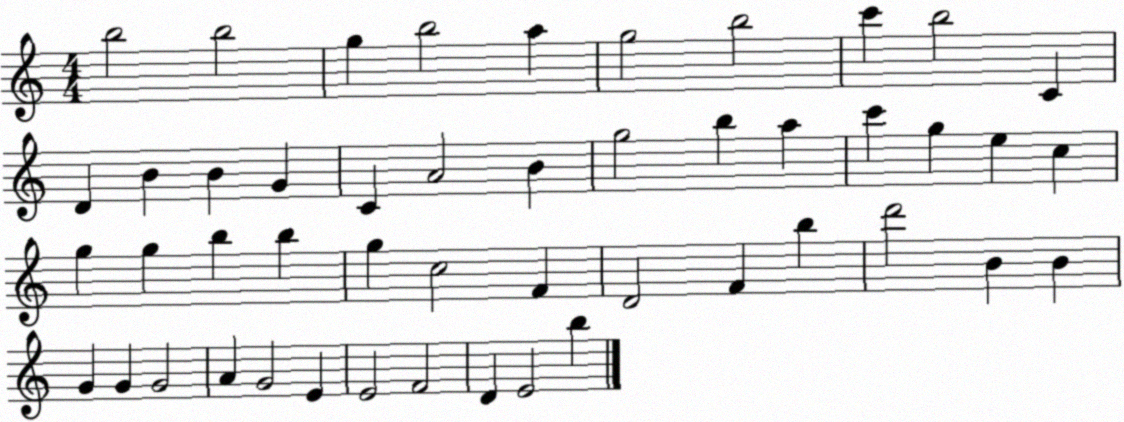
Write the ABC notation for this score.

X:1
T:
M:4/4
L:1/8
K:C
b4 b4 | g2 b4 a2 | g4 b4 | c'2 b4 C2 |
D2 B2 B2 G2 | C2 A4 B2 | g4 b2 a2 | c'2 g2 e2 c2 |
g2 g2 b2 b2 | g2 c4 F2 | D4 F2 b2 | d'4 B2 B2 |
G2 G2 G4 | A2 G4 E2 | E4 F4 | D2 E4 b2 |]